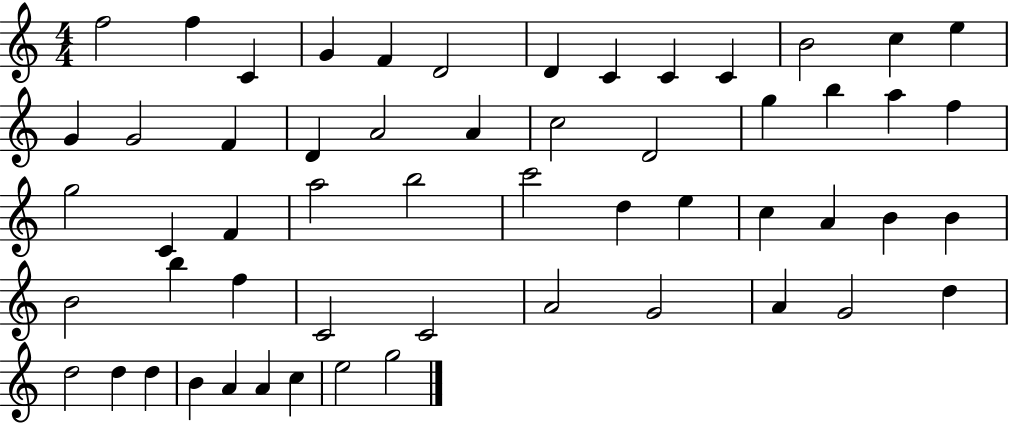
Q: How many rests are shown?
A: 0